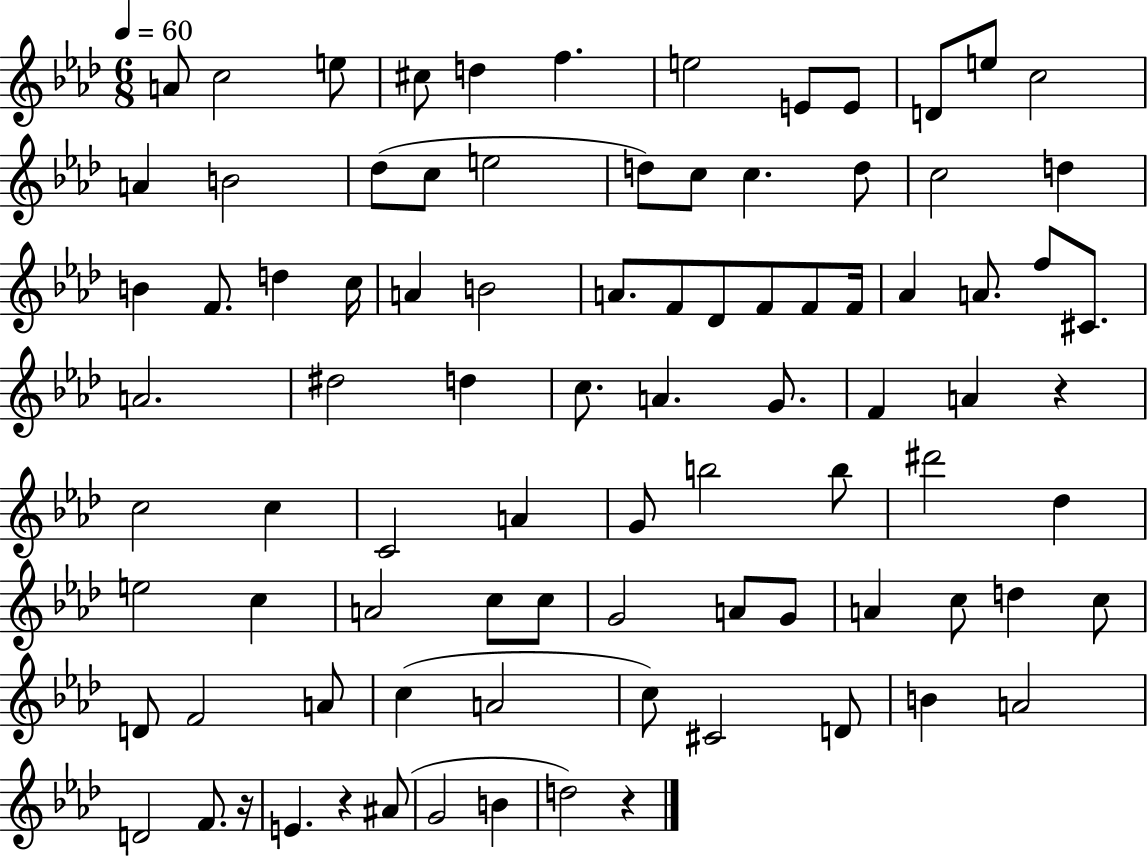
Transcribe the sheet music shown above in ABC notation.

X:1
T:
M:6/8
L:1/8
Q:1/4=60
K:Ab
=A c4 =e | ^c =d2 f3 | =e4 =E =E | =D =e c4 |
=A2 =B4 | (d c =e4 | =d) c c3 =d | c4 =d2 |
=B2 F3/2 =d2 c/2 | =A2 =B4 | =A3/2 F D F F F/2 | A2 =A3/2 f ^C3/2 |
=A6 | ^d4 =d2 | c3/2 =A3 G3/2 | F2 =A2 z2 |
c4 c2 | C4 =A2 | G =b4 =b | ^d'4 _d2 |
=e4 c2 | =A4 c c | G4 =A G | =A2 c =d2 c |
=D F4 =A | (c2 =A4 | c) ^C4 =D | =B2 =A4 |
=D4 F3/2 z/2 | =E3 z2 (^A | G4 =B2 | =d4) z2 |]